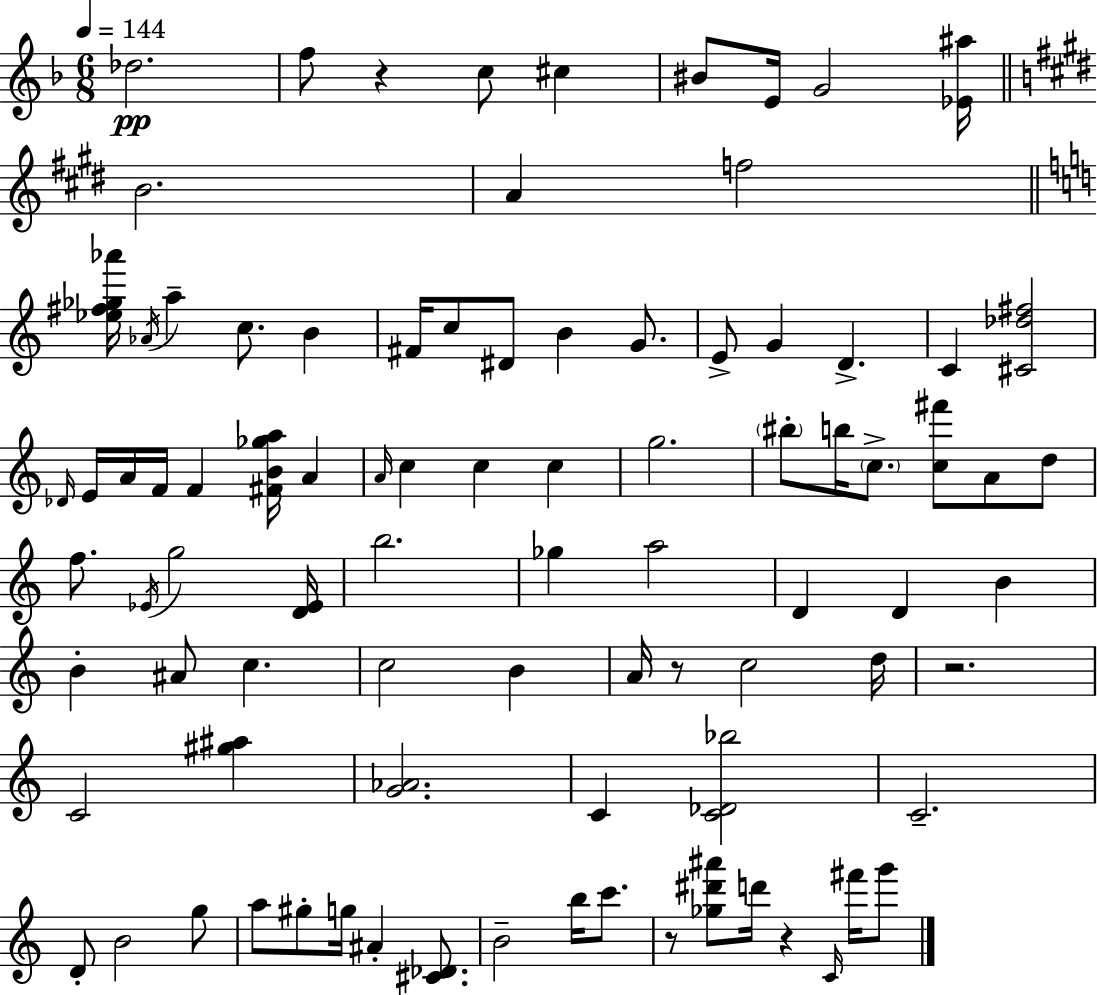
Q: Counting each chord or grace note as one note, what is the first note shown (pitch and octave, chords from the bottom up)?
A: Db5